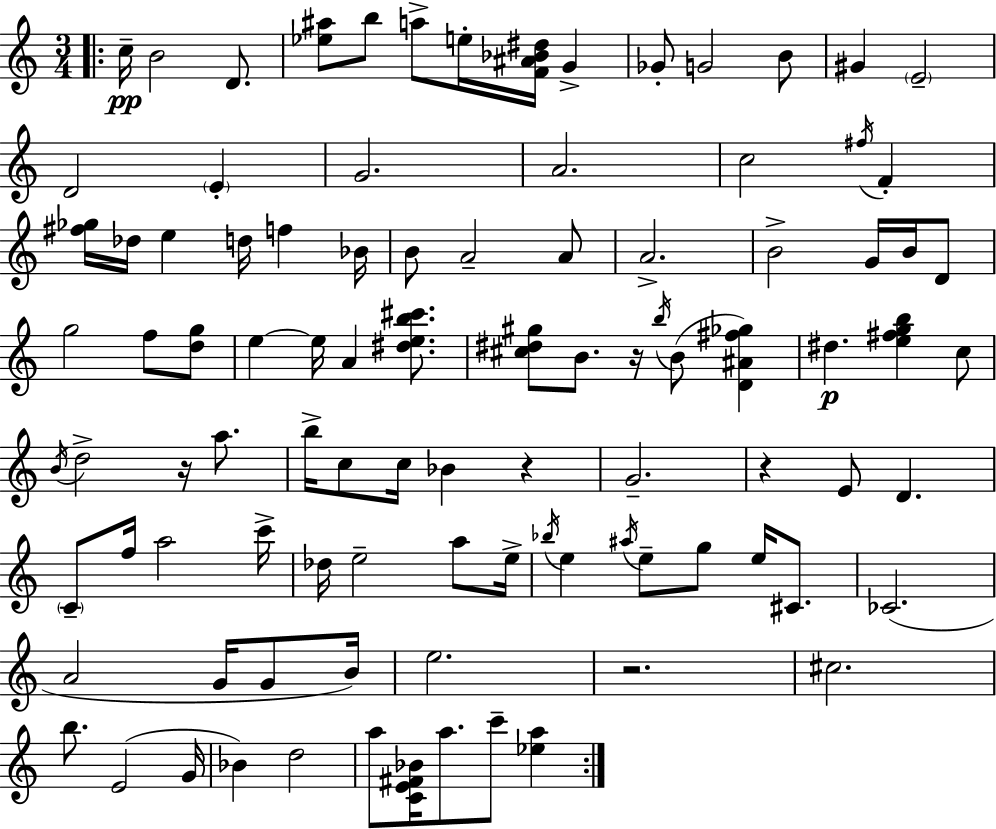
{
  \clef treble
  \numericTimeSignature
  \time 3/4
  \key c \major
  \repeat volta 2 { \bar ".|:" c''16--\pp b'2 d'8. | <ees'' ais''>8 b''8 a''8-> e''16-. <f' ais' bes' dis''>16 g'4-> | ges'8-. g'2 b'8 | gis'4 \parenthesize e'2-- | \break d'2 \parenthesize e'4-. | g'2. | a'2. | c''2 \acciaccatura { fis''16 } f'4-. | \break <fis'' ges''>16 des''16 e''4 d''16 f''4 bes'16 | b'8 a'2-- a'8 | a'2.-> | b'2-> g'16 b'16 d'8 | \break g''2 f''8 <d'' g''>8 | e''4~ e''16 a'4 <dis'' e'' b'' cis'''>8. | <cis'' dis'' gis''>8 b'8. r16 \acciaccatura { b''16 }( b'8 <d' ais' fis'' ges''>4) | dis''4.\p <e'' fis'' g'' b''>4 c''8 | \break \acciaccatura { b'16 } d''2-> r16 a''8. | b''16-> c''8 c''16 bes'4 r4 | g'2.-- | r4 e'8 d'4. | \break \parenthesize c'8-- f''16 a''2 c'''16-> | des''16 e''2-- a''8 e''16-> | \acciaccatura { bes''16 } e''4 \acciaccatura { ais''16 } e''8-- g''8 e''16 cis'8. | ces'2.( | \break a'2 g'16 g'8 b'16) | e''2. | r2. | cis''2. | \break b''8. e'2( g'16 | bes'4) d''2 | a''8 <c' e' fis' bes'>16 a''8. c'''8-- <ees'' a''>4 | }
}